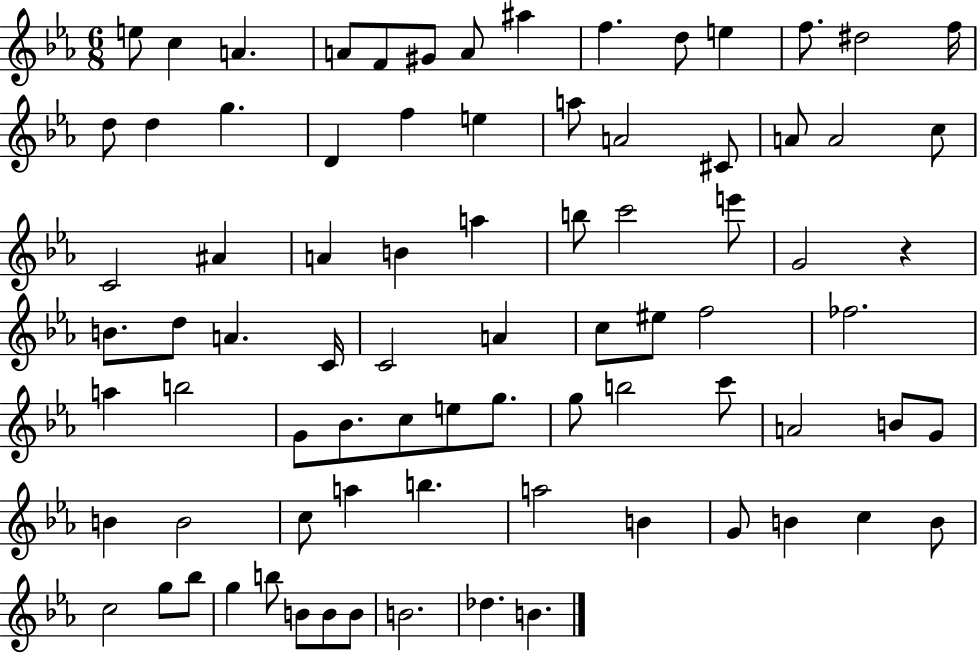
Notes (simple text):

E5/e C5/q A4/q. A4/e F4/e G#4/e A4/e A#5/q F5/q. D5/e E5/q F5/e. D#5/h F5/s D5/e D5/q G5/q. D4/q F5/q E5/q A5/e A4/h C#4/e A4/e A4/h C5/e C4/h A#4/q A4/q B4/q A5/q B5/e C6/h E6/e G4/h R/q B4/e. D5/e A4/q. C4/s C4/h A4/q C5/e E#5/e F5/h Fb5/h. A5/q B5/h G4/e Bb4/e. C5/e E5/e G5/e. G5/e B5/h C6/e A4/h B4/e G4/e B4/q B4/h C5/e A5/q B5/q. A5/h B4/q G4/e B4/q C5/q B4/e C5/h G5/e Bb5/e G5/q B5/e B4/e B4/e B4/e B4/h. Db5/q. B4/q.